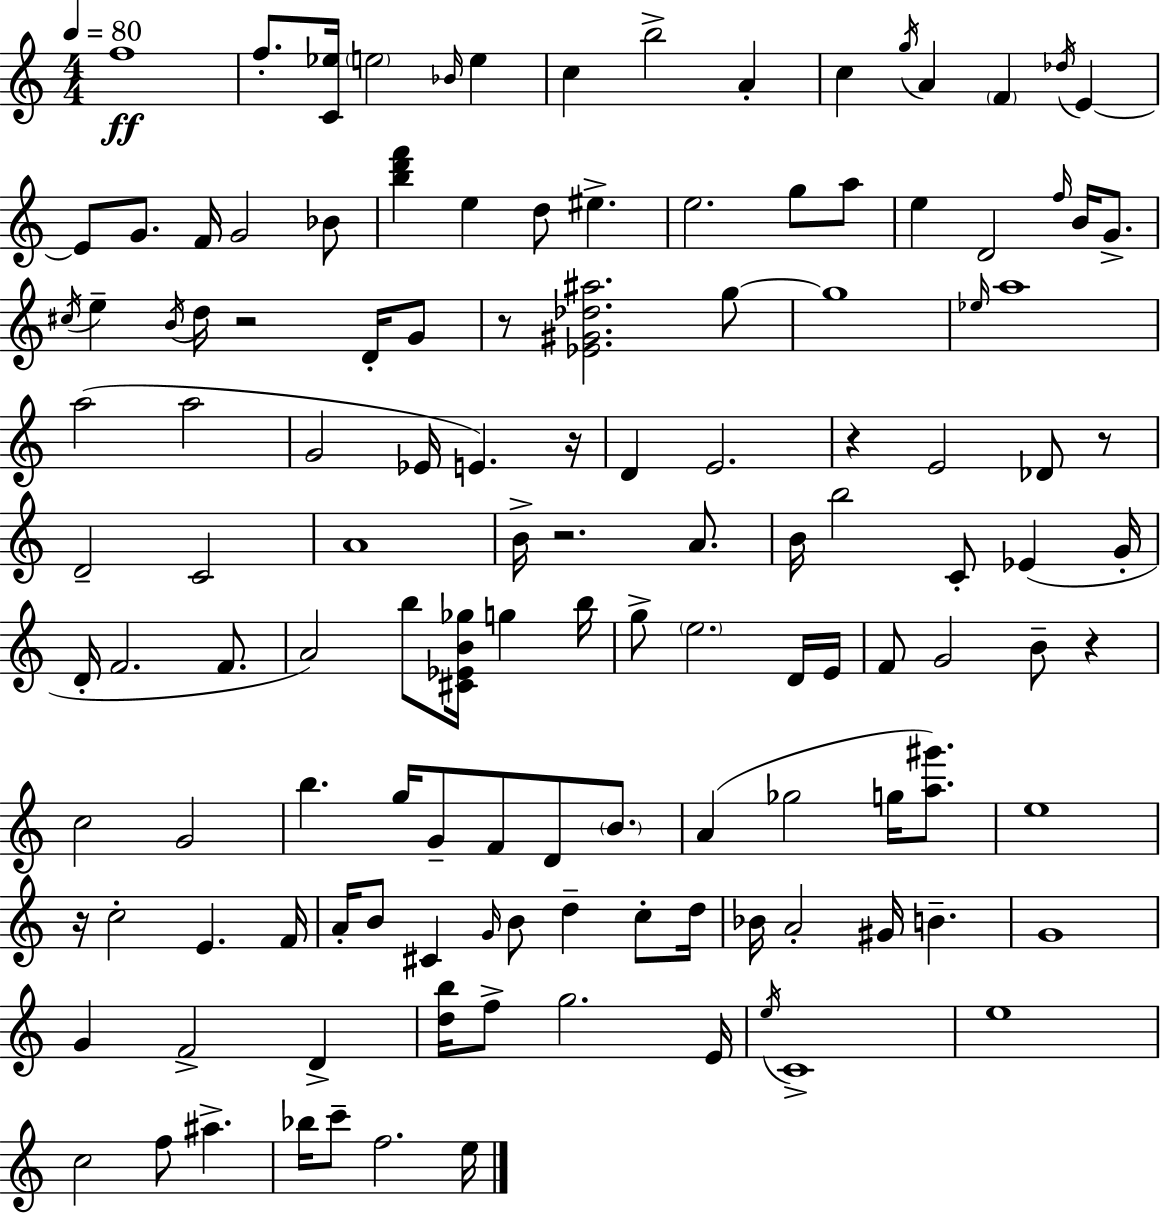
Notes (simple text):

F5/w F5/e. [C4,Eb5]/s E5/h {Bb4/s} E5/q C5/q B5/h A4/q C5/q {G5/s} A4/q F4/q {Db5/s} E4/q E4/e G4/e. F4/s G4/h Bb4/e [B5,D6,F6]/q E5/q D5/e E#5/q. E5/h. G5/e A5/e E5/q D4/h {F5/s} B4/s G4/e. {C#5/s} E5/q {B4/s} D5/s R/h D4/s G4/e R/e [Eb4,G#4,Db5,A#5]/h. G5/e G5/w {Eb5/s} A5/w A5/h A5/h G4/h Eb4/s E4/q. R/s D4/q E4/h. R/q E4/h Db4/e R/e D4/h C4/h A4/w B4/s R/h. A4/e. B4/s B5/h C4/e Eb4/q G4/s D4/s F4/h. F4/e. A4/h B5/e [C#4,Eb4,B4,Gb5]/s G5/q B5/s G5/e E5/h. D4/s E4/s F4/e G4/h B4/e R/q C5/h G4/h B5/q. G5/s G4/e F4/e D4/e B4/e. A4/q Gb5/h G5/s [A5,G#6]/e. E5/w R/s C5/h E4/q. F4/s A4/s B4/e C#4/q {G4/s} B4/e D5/q C5/e D5/s Bb4/s A4/h G#4/s B4/q. G4/w G4/q F4/h D4/q [D5,B5]/s F5/e G5/h. E4/s {E5/s} C4/w E5/w C5/h F5/e A#5/q. Bb5/s C6/e F5/h. E5/s